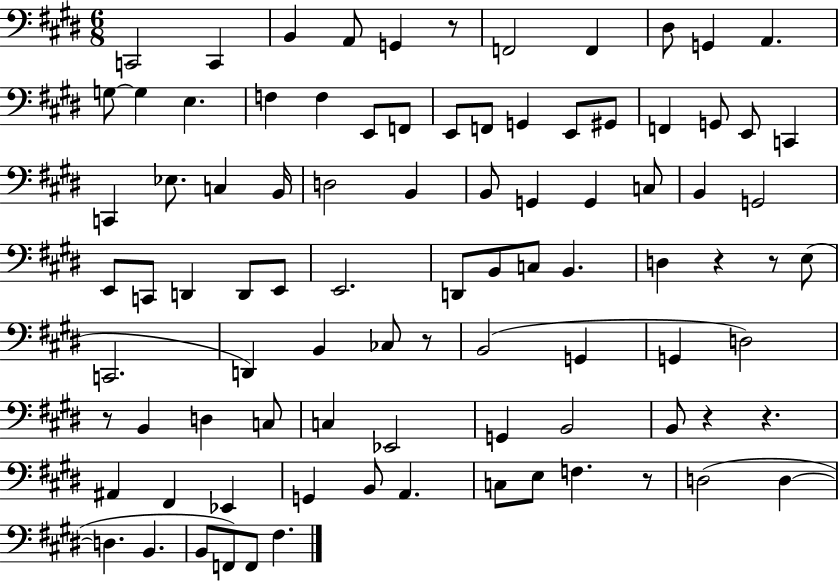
X:1
T:
M:6/8
L:1/8
K:E clef=bass
=C,,4 =C,,2 | B,,2 A,, =G,,2 z | =F,,4 =F,,2 | D, =G,,2 A,,3 |
=G,- =G,2 E,3 | =F,2 =F,2 E,, =F,, | E,, =F,, =G,,2 E,, ^G,, | =F,,2 =G,, E,, =C,,2 |
=C,,2 _E,3/2 =C,2 B,,/2 | =D,4 B,,2 | B,, =G,,2 =G,,2 =C, | B,,2 =G,,4 |
E,, =C,, =D,,2 =D,, E,, | E,,6 | =D,, B,, =C, B,,3 | =D,2 z2 z (E, |
=C,,6 | =D,,2) B,,2 _C, z | (B,,4 =G,,2 | =G,,2 =D,4) |
z B,,2 =D,2 =C, | =C,2 _E,,4 | =G,,2 B,,4 | B,, z2 z3 |
^A,,2 F,,2 _E,,2 | =G,,2 B,, A,,3 | =C, E, =F,3 z | (=D,4 =D,2- |
=D,3 B,,3 | B,, =F,,) =F,, ^F,3 |]